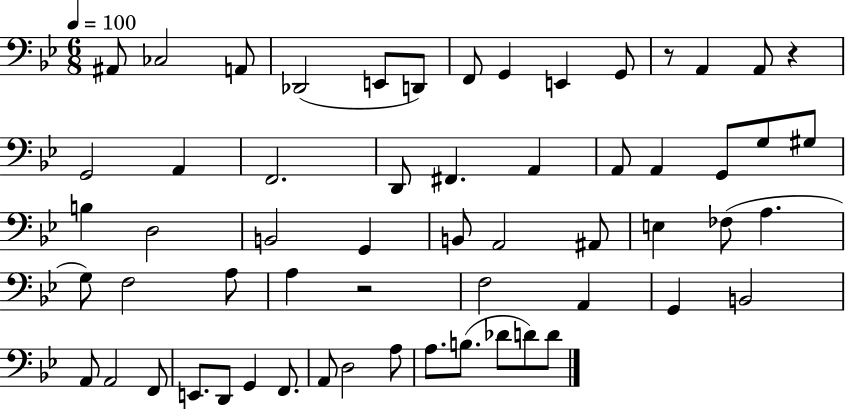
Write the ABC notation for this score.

X:1
T:
M:6/8
L:1/8
Q:1/4=100
K:Bb clef=bass
^A,, _C,4 =A,, | (_D,,4 =E,, =D,,) | F,, G,,2 =E,,2 G,, | z A,,2 A,, z2 |
G,,4 A,,2 | F,,6 | D,, ^F,,3 A,,2 | A,, A,,2 G,, G, ^G, |
=B,2 D,4 | =B,,4 G,,2 | =B,, A,,4 ^A,, | =E,2 (_F, A,3 |
G,) F,4 A, | A,2 z4 | F,4 A,,2 | G,,2 =B,,4 |
A,, A,,4 F,, | =E,,3/2 D,, G,,2 F,,3/2 | A,, D,4 A, | A,3/2 (=B,3/2 _D =D) =D |]